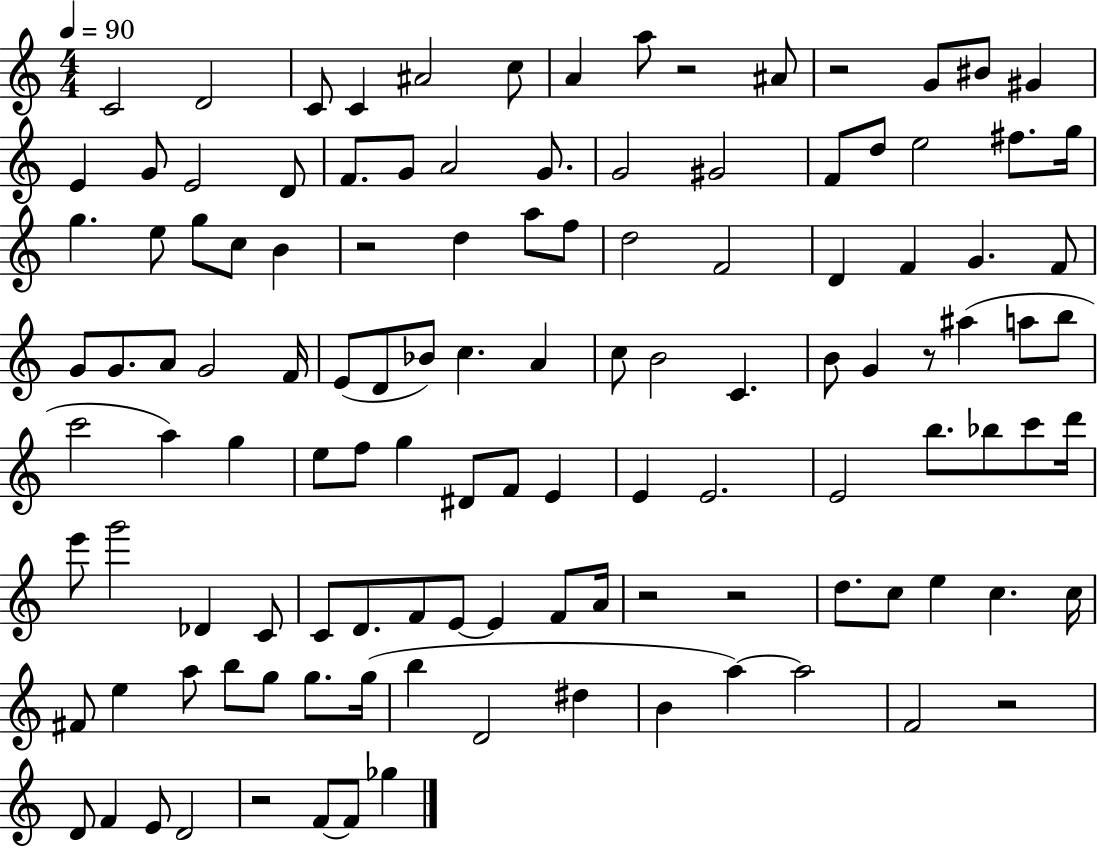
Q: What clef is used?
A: treble